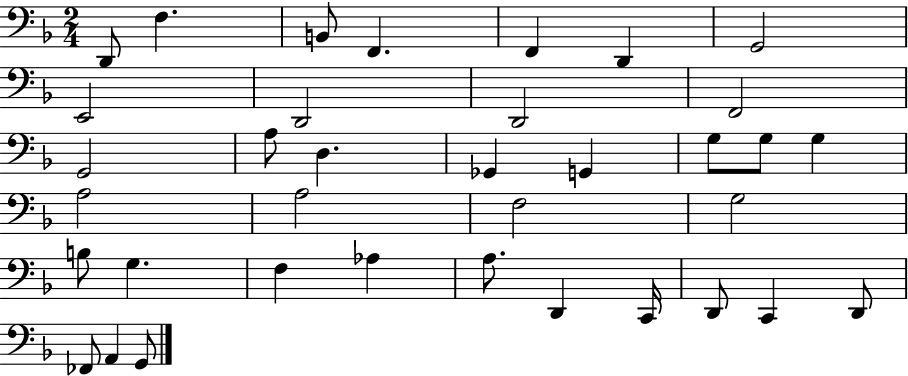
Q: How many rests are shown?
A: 0